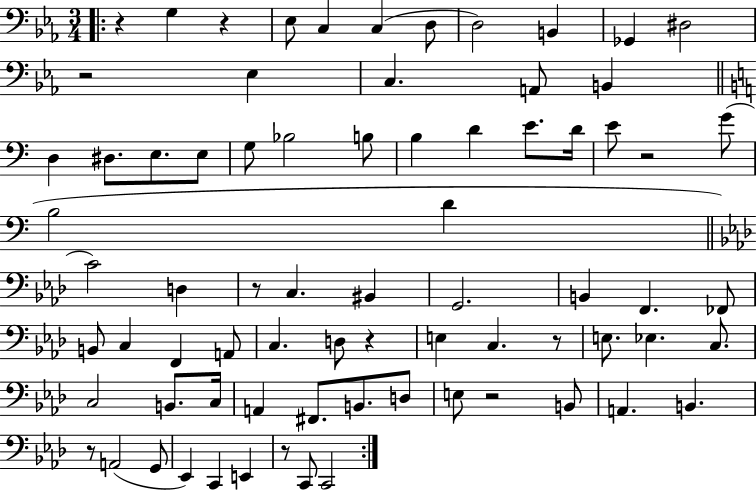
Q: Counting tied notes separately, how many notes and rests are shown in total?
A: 75